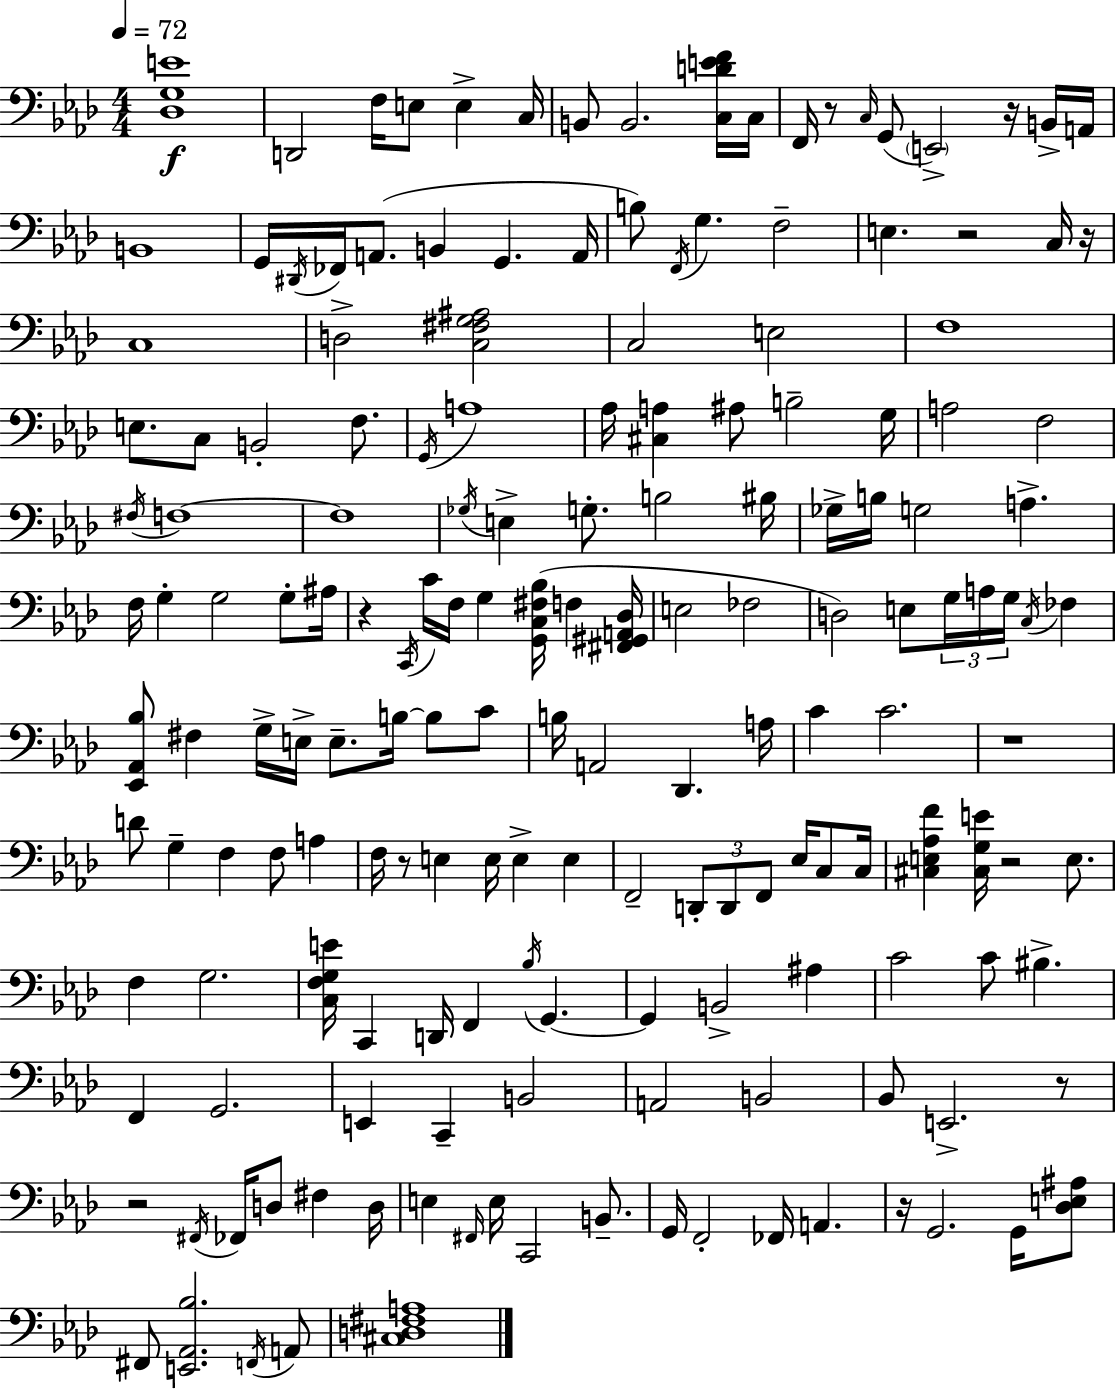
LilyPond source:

{
  \clef bass
  \numericTimeSignature
  \time 4/4
  \key aes \major
  \tempo 4 = 72
  <des g e'>1\f | d,2 f16 e8 e4-> c16 | b,8 b,2. <c d' e' f'>16 c16 | f,16 r8 \grace { c16 }( g,8 \parenthesize e,2->) r16 b,16-> a,16 | \break b,1 | g,16 \acciaccatura { dis,16 } fes,16 a,8.( b,4 g,4. a,16 | b8) \acciaccatura { f,16 } g4. f2-- | e4. r2 c16 r16 | \break c1 | d2-> <c fis g ais>2 | c2 e2 | f1 | \break e8. c8 b,2-. f8. | \acciaccatura { g,16 } a1 | aes16 <cis a>4 ais8 b2-- g16 | a2 f2 | \break \acciaccatura { fis16 } f1~ | f1 | \acciaccatura { ges16 } e4-> g8.-. b2 bis16 | ges16-> b16 g2 a4.-> | \break f16 g4-. g2 g8-. ais16 | r4 \acciaccatura { c,16 } c'16 f16 g4 <g, c fis bes>16( f4 <fis, gis, a, des>16 | e2 fes2 | d2) e8 \tuplet 3/2 { g16 a16 g16 } \acciaccatura { c16 } fes4 | \break <ees, aes, bes>8 fis4 g16-> e16-> e8.-- b16~ b8 c'8 | b16 a,2 des,4. a16 | c'4 c'2. | r1 | \break d'8 g4-- f4 f8 a4 | f16 r8 e4 e16 e4-> e4 | f,2-- \tuplet 3/2 { d,8-. d,8 f,8 } ees16 c8 c16 | <cis e aes f'>4 <cis g e'>16 r2 e8. | \break f4 g2. | <c f g e'>16 c,4 d,16 f,4 \acciaccatura { bes16 } g,4.~ | g,4 b,2-> ais4 | c'2 c'8 bis4.-> | \break f,4 g,2. | e,4 c,4-- b,2 | a,2 b,2 | bes,8 e,2.-> r8 | \break r2 \acciaccatura { fis,16 } fes,16 d8 fis4 d16 | e4 \grace { fis,16 } e16 c,2 b,8.-- | g,16 f,2-. fes,16 a,4. | r16 g,2. g,16 <des e ais>8 | \break fis,8 <e, aes, bes>2. \acciaccatura { f,16 } a,8 | <cis d fis a>1 | \bar "|."
}